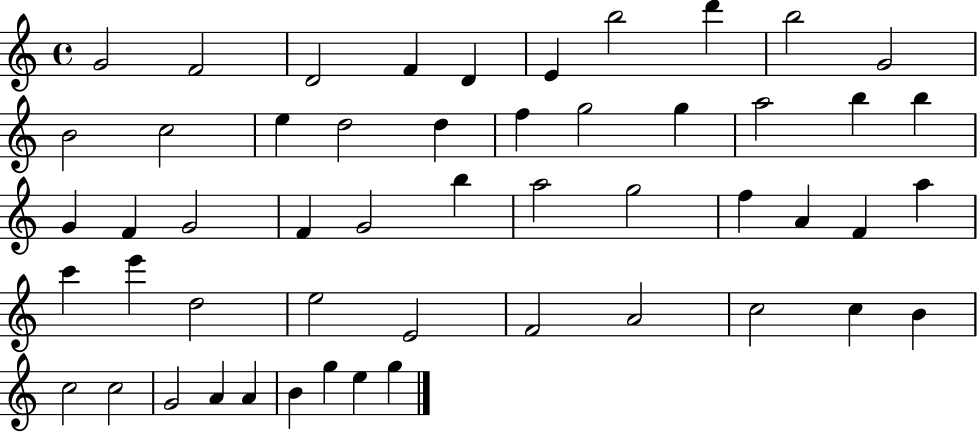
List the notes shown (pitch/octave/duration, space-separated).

G4/h F4/h D4/h F4/q D4/q E4/q B5/h D6/q B5/h G4/h B4/h C5/h E5/q D5/h D5/q F5/q G5/h G5/q A5/h B5/q B5/q G4/q F4/q G4/h F4/q G4/h B5/q A5/h G5/h F5/q A4/q F4/q A5/q C6/q E6/q D5/h E5/h E4/h F4/h A4/h C5/h C5/q B4/q C5/h C5/h G4/h A4/q A4/q B4/q G5/q E5/q G5/q